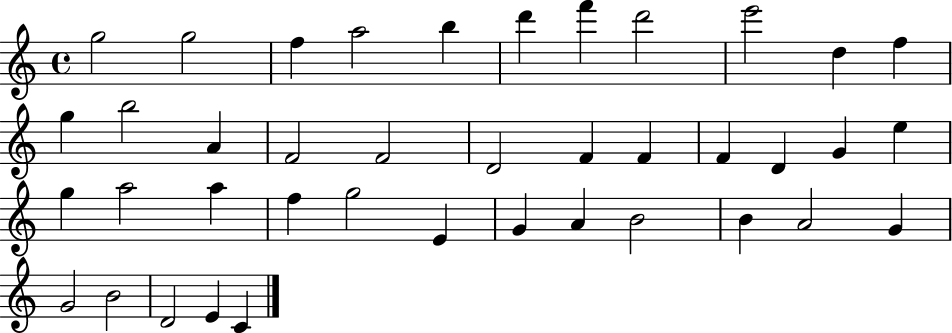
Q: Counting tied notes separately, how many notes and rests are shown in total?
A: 40